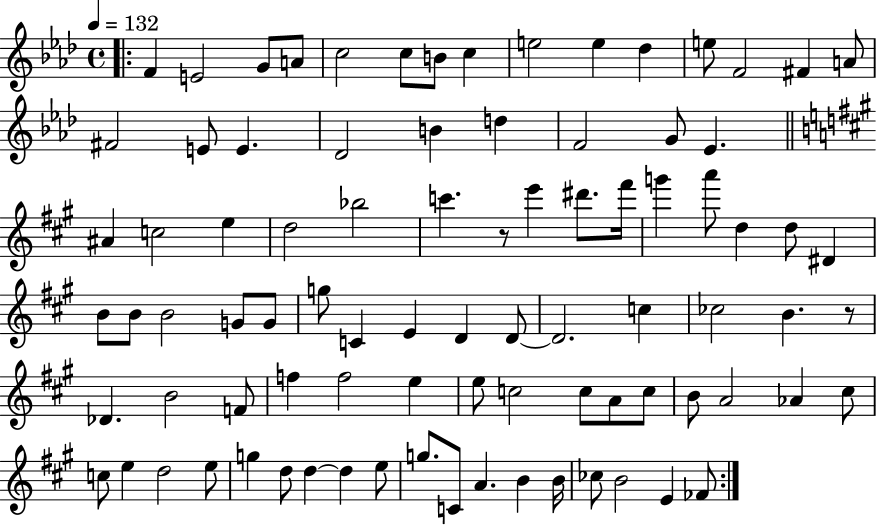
F4/q E4/h G4/e A4/e C5/h C5/e B4/e C5/q E5/h E5/q Db5/q E5/e F4/h F#4/q A4/e F#4/h E4/e E4/q. Db4/h B4/q D5/q F4/h G4/e Eb4/q. A#4/q C5/h E5/q D5/h Bb5/h C6/q. R/e E6/q D#6/e. F#6/s G6/q A6/e D5/q D5/e D#4/q B4/e B4/e B4/h G4/e G4/e G5/e C4/q E4/q D4/q D4/e D4/h. C5/q Cb5/h B4/q. R/e Db4/q. B4/h F4/e F5/q F5/h E5/q E5/e C5/h C5/e A4/e C5/e B4/e A4/h Ab4/q C#5/e C5/e E5/q D5/h E5/e G5/q D5/e D5/q D5/q E5/e G5/e. C4/e A4/q. B4/q B4/s Cb5/e B4/h E4/q Fb4/e